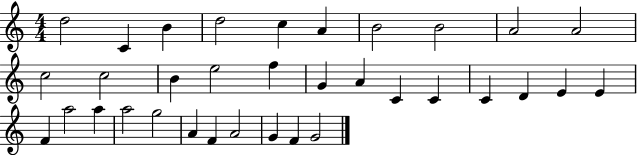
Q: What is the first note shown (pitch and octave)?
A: D5